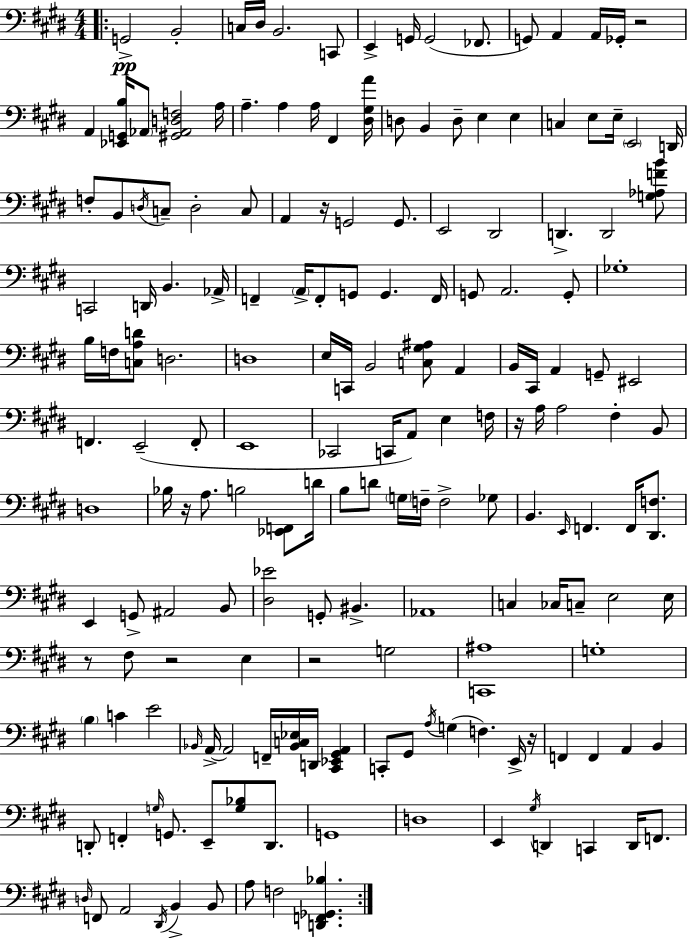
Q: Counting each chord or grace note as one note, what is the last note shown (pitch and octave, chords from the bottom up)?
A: [D2,F2,Gb2,Bb3]